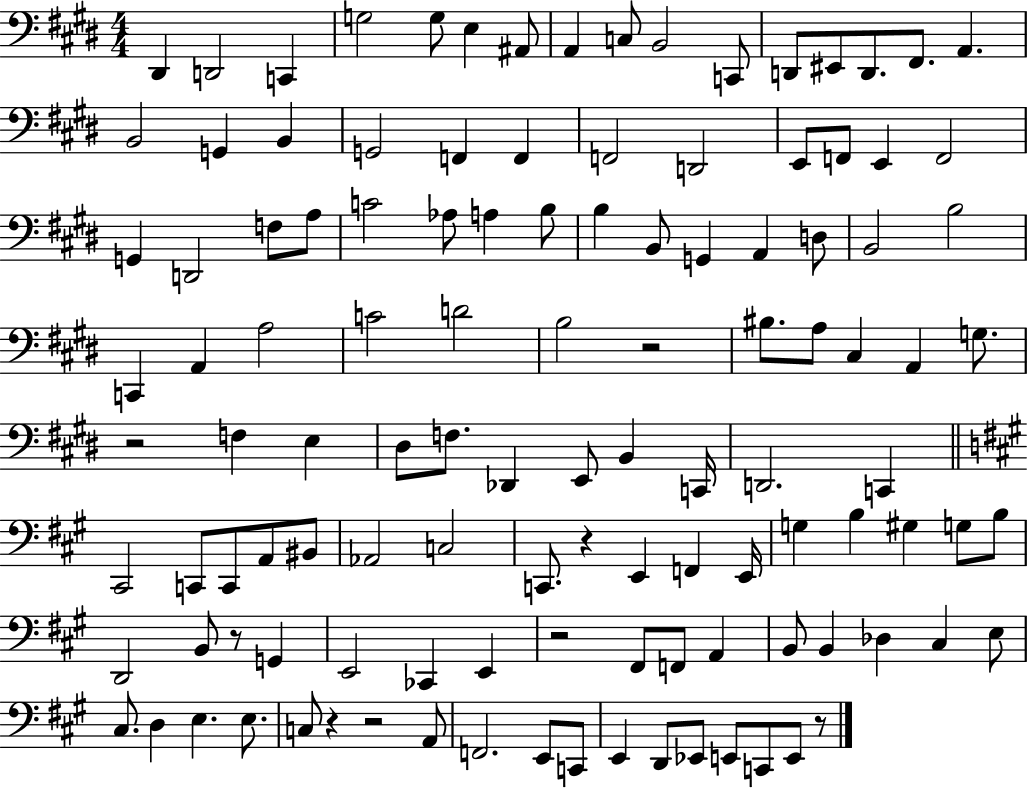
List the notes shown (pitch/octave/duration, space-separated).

D#2/q D2/h C2/q G3/h G3/e E3/q A#2/e A2/q C3/e B2/h C2/e D2/e E#2/e D2/e. F#2/e. A2/q. B2/h G2/q B2/q G2/h F2/q F2/q F2/h D2/h E2/e F2/e E2/q F2/h G2/q D2/h F3/e A3/e C4/h Ab3/e A3/q B3/e B3/q B2/e G2/q A2/q D3/e B2/h B3/h C2/q A2/q A3/h C4/h D4/h B3/h R/h B#3/e. A3/e C#3/q A2/q G3/e. R/h F3/q E3/q D#3/e F3/e. Db2/q E2/e B2/q C2/s D2/h. C2/q C#2/h C2/e C2/e A2/e B#2/e Ab2/h C3/h C2/e. R/q E2/q F2/q E2/s G3/q B3/q G#3/q G3/e B3/e D2/h B2/e R/e G2/q E2/h Cb2/q E2/q R/h F#2/e F2/e A2/q B2/e B2/q Db3/q C#3/q E3/e C#3/e. D3/q E3/q. E3/e. C3/e R/q R/h A2/e F2/h. E2/e C2/e E2/q D2/e Eb2/e E2/e C2/e E2/e R/e